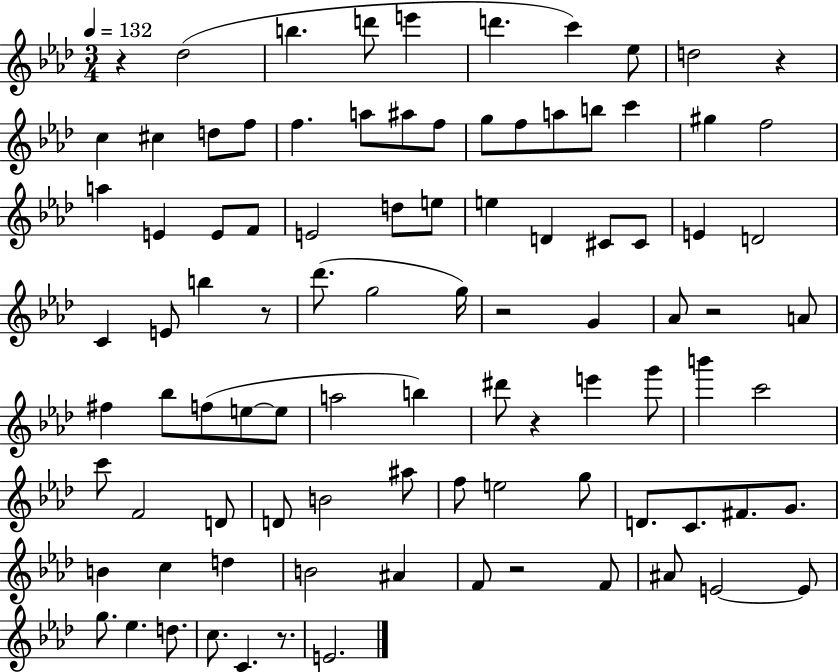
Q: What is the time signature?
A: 3/4